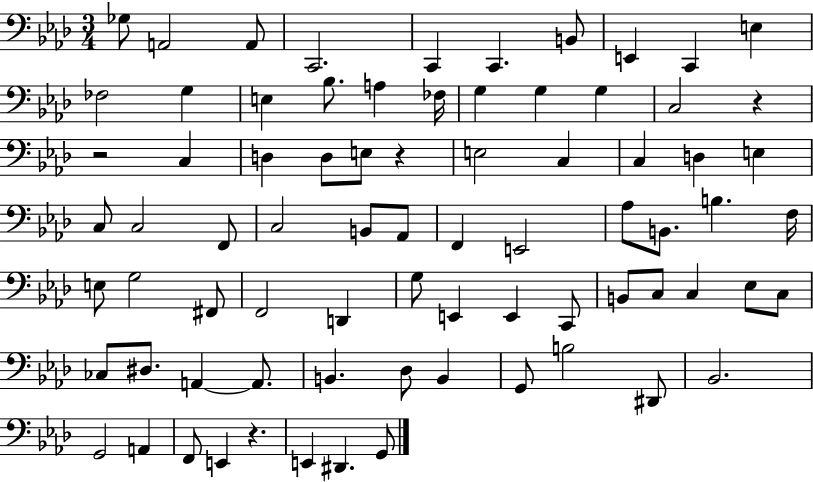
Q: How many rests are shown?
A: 4